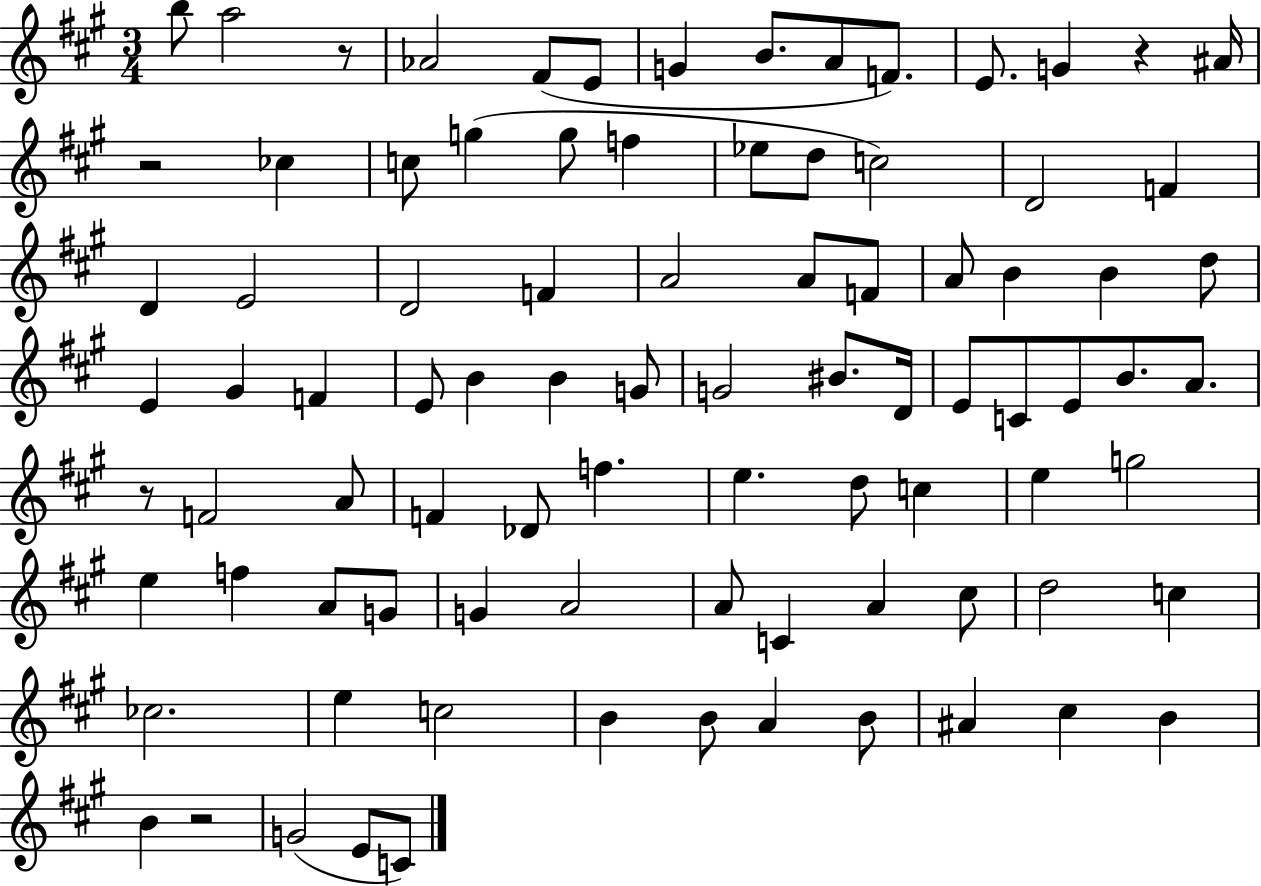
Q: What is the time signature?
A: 3/4